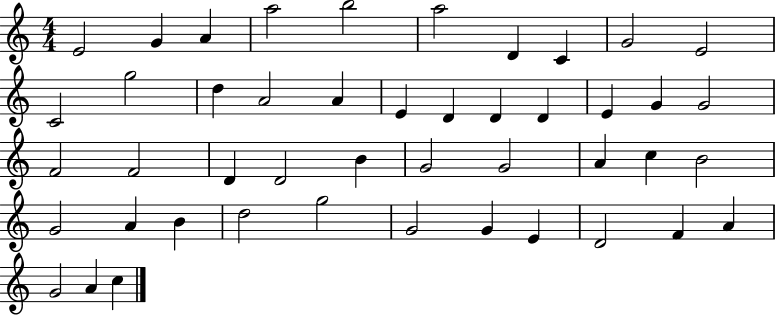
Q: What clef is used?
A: treble